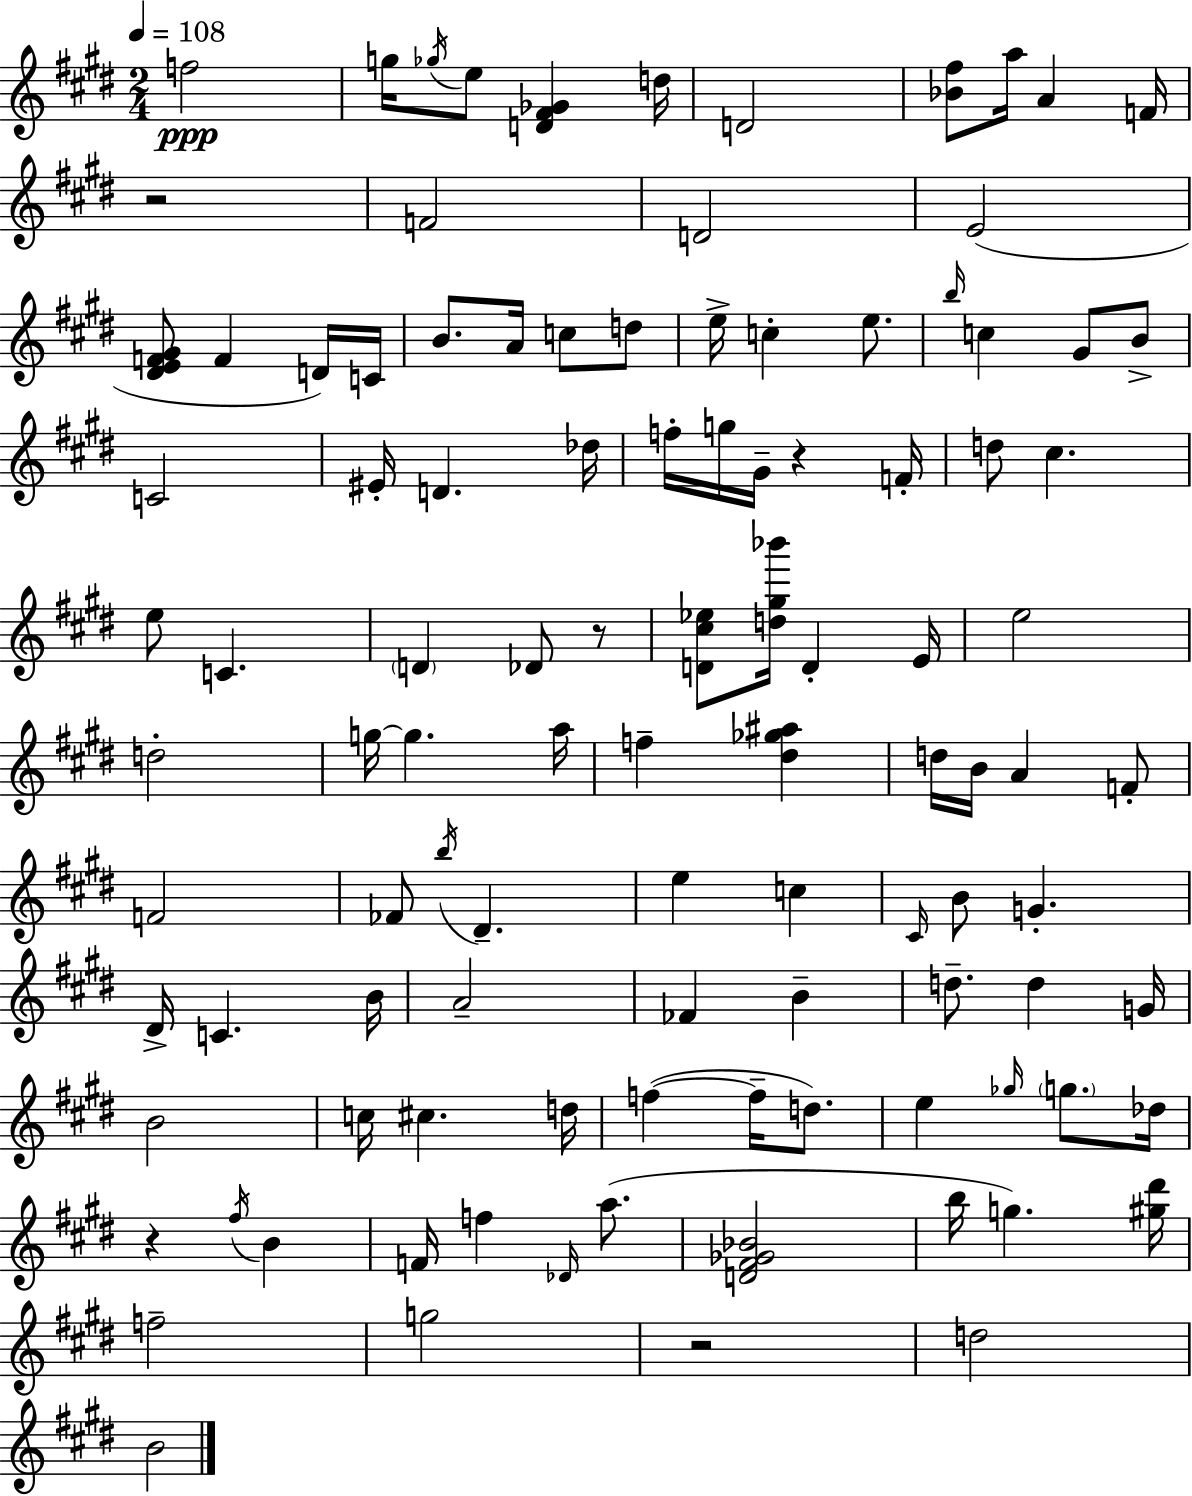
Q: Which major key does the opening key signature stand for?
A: E major